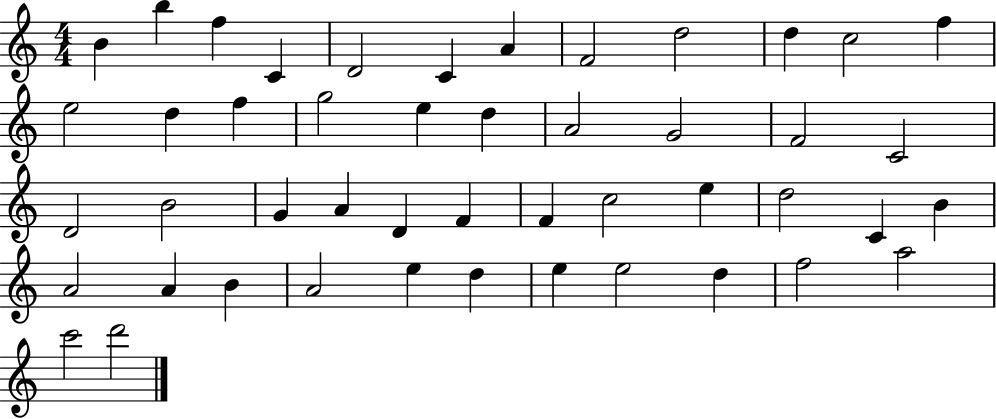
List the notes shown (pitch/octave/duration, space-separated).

B4/q B5/q F5/q C4/q D4/h C4/q A4/q F4/h D5/h D5/q C5/h F5/q E5/h D5/q F5/q G5/h E5/q D5/q A4/h G4/h F4/h C4/h D4/h B4/h G4/q A4/q D4/q F4/q F4/q C5/h E5/q D5/h C4/q B4/q A4/h A4/q B4/q A4/h E5/q D5/q E5/q E5/h D5/q F5/h A5/h C6/h D6/h